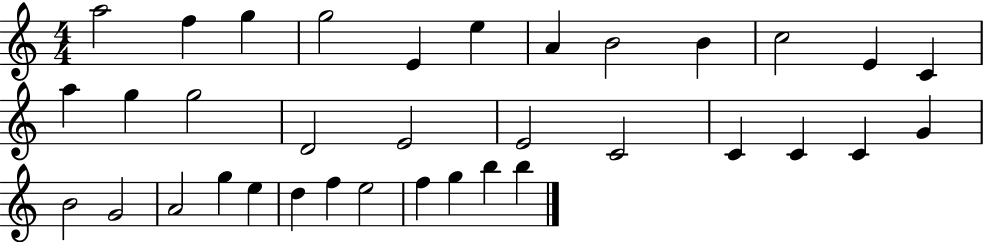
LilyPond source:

{
  \clef treble
  \numericTimeSignature
  \time 4/4
  \key c \major
  a''2 f''4 g''4 | g''2 e'4 e''4 | a'4 b'2 b'4 | c''2 e'4 c'4 | \break a''4 g''4 g''2 | d'2 e'2 | e'2 c'2 | c'4 c'4 c'4 g'4 | \break b'2 g'2 | a'2 g''4 e''4 | d''4 f''4 e''2 | f''4 g''4 b''4 b''4 | \break \bar "|."
}